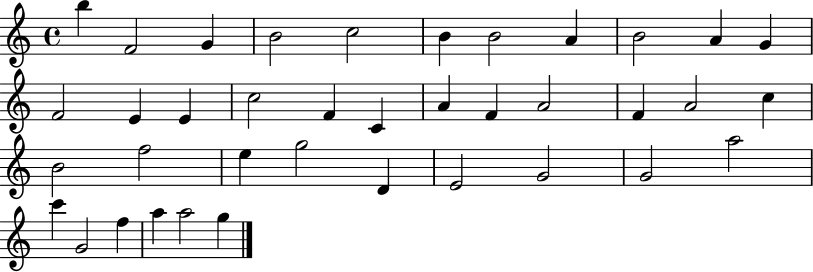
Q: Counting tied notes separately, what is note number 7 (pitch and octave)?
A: B4